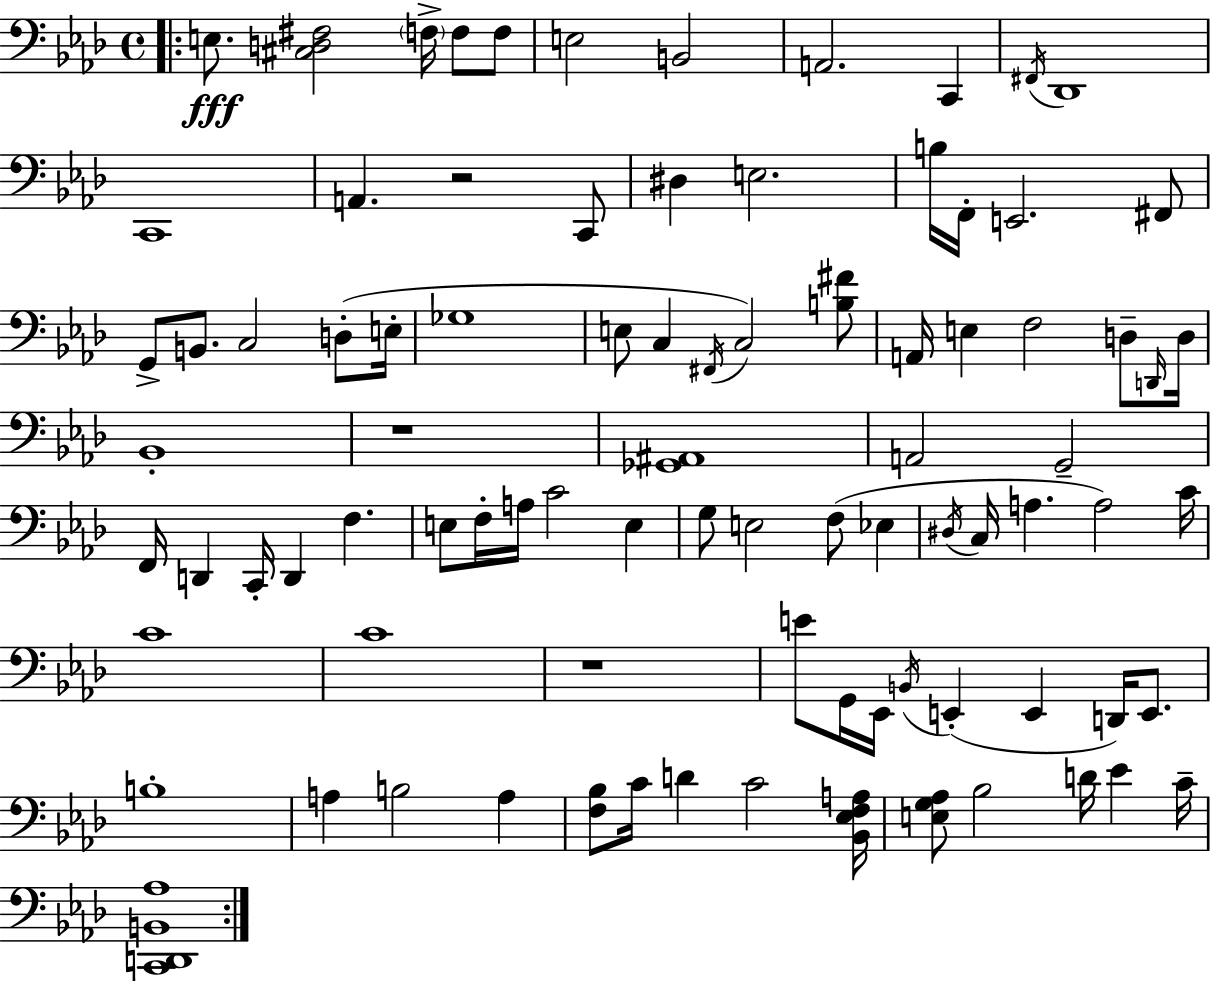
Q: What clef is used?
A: bass